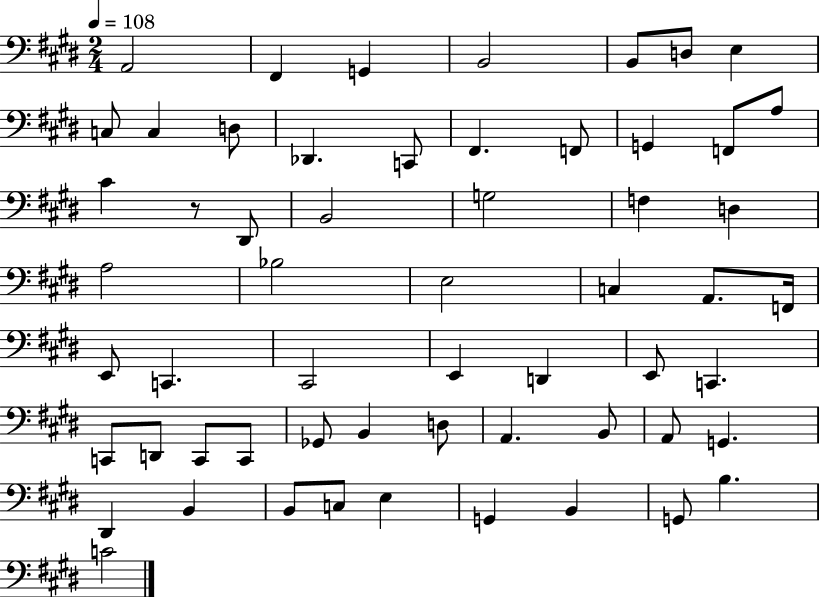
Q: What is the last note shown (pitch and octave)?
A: C4